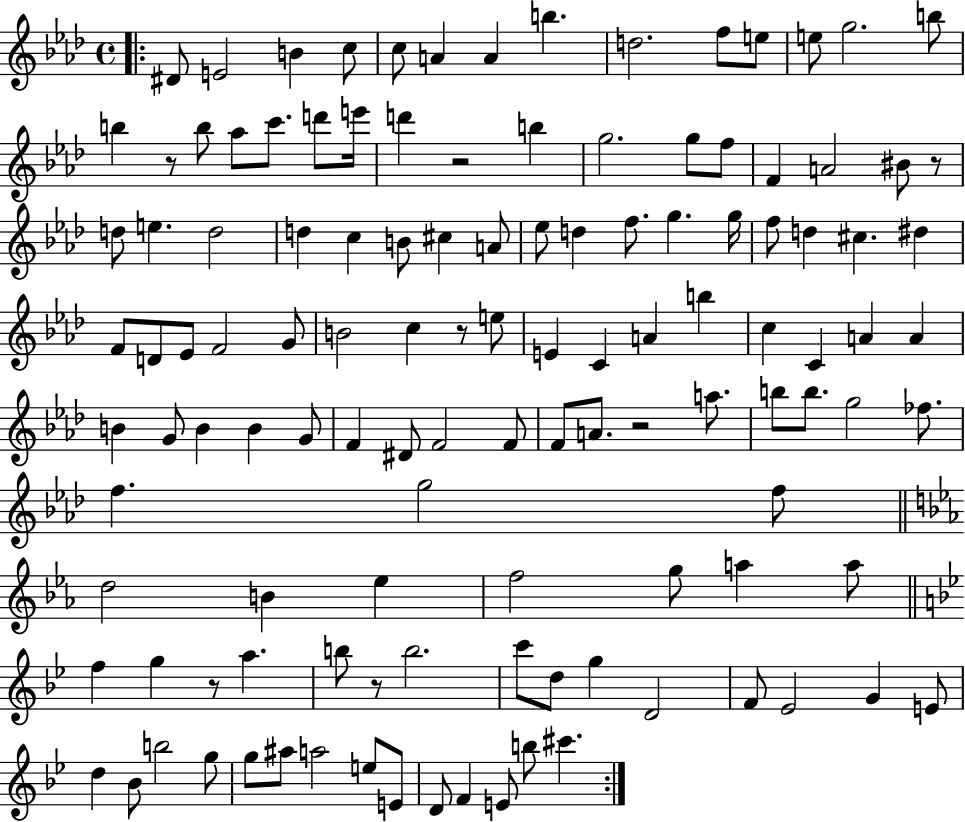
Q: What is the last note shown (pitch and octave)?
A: C#6